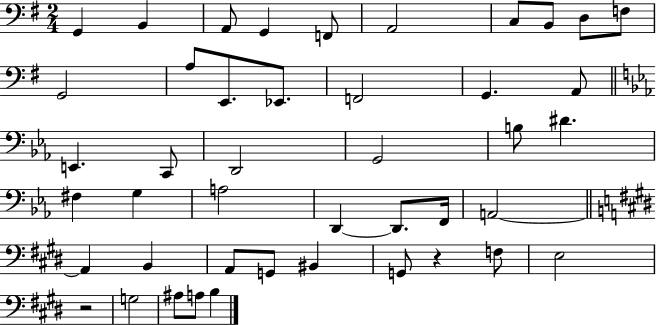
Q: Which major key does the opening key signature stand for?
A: G major